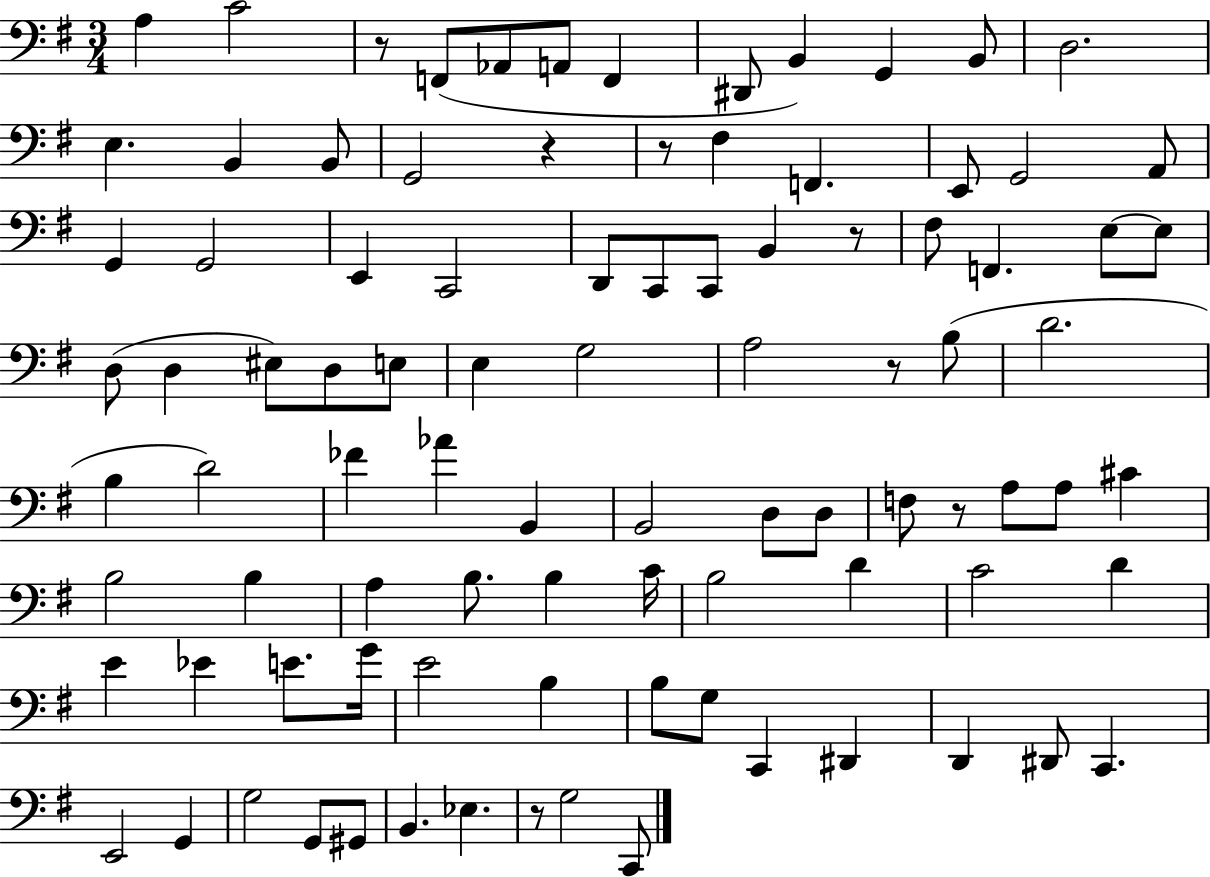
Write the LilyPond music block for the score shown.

{
  \clef bass
  \numericTimeSignature
  \time 3/4
  \key g \major
  a4 c'2 | r8 f,8( aes,8 a,8 f,4 | dis,8 b,4) g,4 b,8 | d2. | \break e4. b,4 b,8 | g,2 r4 | r8 fis4 f,4. | e,8 g,2 a,8 | \break g,4 g,2 | e,4 c,2 | d,8 c,8 c,8 b,4 r8 | fis8 f,4. e8~ e8 | \break d8( d4 eis8) d8 e8 | e4 g2 | a2 r8 b8( | d'2. | \break b4 d'2) | fes'4 aes'4 b,4 | b,2 d8 d8 | f8 r8 a8 a8 cis'4 | \break b2 b4 | a4 b8. b4 c'16 | b2 d'4 | c'2 d'4 | \break e'4 ees'4 e'8. g'16 | e'2 b4 | b8 g8 c,4 dis,4 | d,4 dis,8 c,4. | \break e,2 g,4 | g2 g,8 gis,8 | b,4. ees4. | r8 g2 c,8 | \break \bar "|."
}